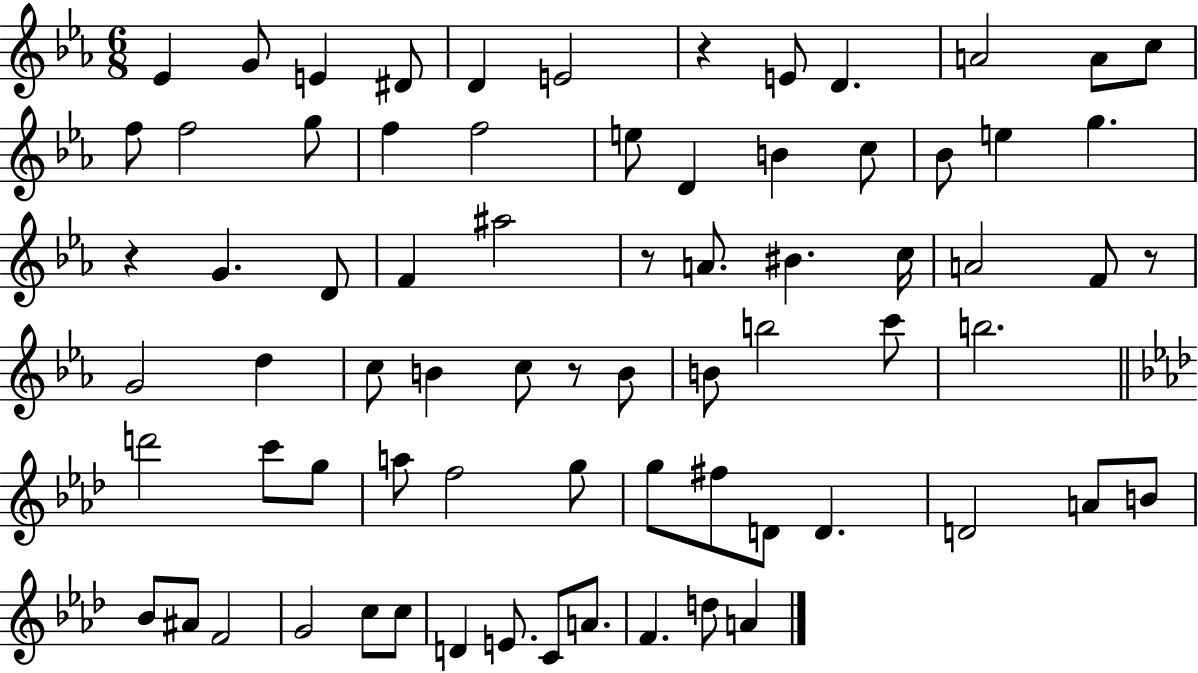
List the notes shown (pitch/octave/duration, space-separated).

Eb4/q G4/e E4/q D#4/e D4/q E4/h R/q E4/e D4/q. A4/h A4/e C5/e F5/e F5/h G5/e F5/q F5/h E5/e D4/q B4/q C5/e Bb4/e E5/q G5/q. R/q G4/q. D4/e F4/q A#5/h R/e A4/e. B#4/q. C5/s A4/h F4/e R/e G4/h D5/q C5/e B4/q C5/e R/e B4/e B4/e B5/h C6/e B5/h. D6/h C6/e G5/e A5/e F5/h G5/e G5/e F#5/e D4/e D4/q. D4/h A4/e B4/e Bb4/e A#4/e F4/h G4/h C5/e C5/e D4/q E4/e. C4/e A4/e. F4/q. D5/e A4/q